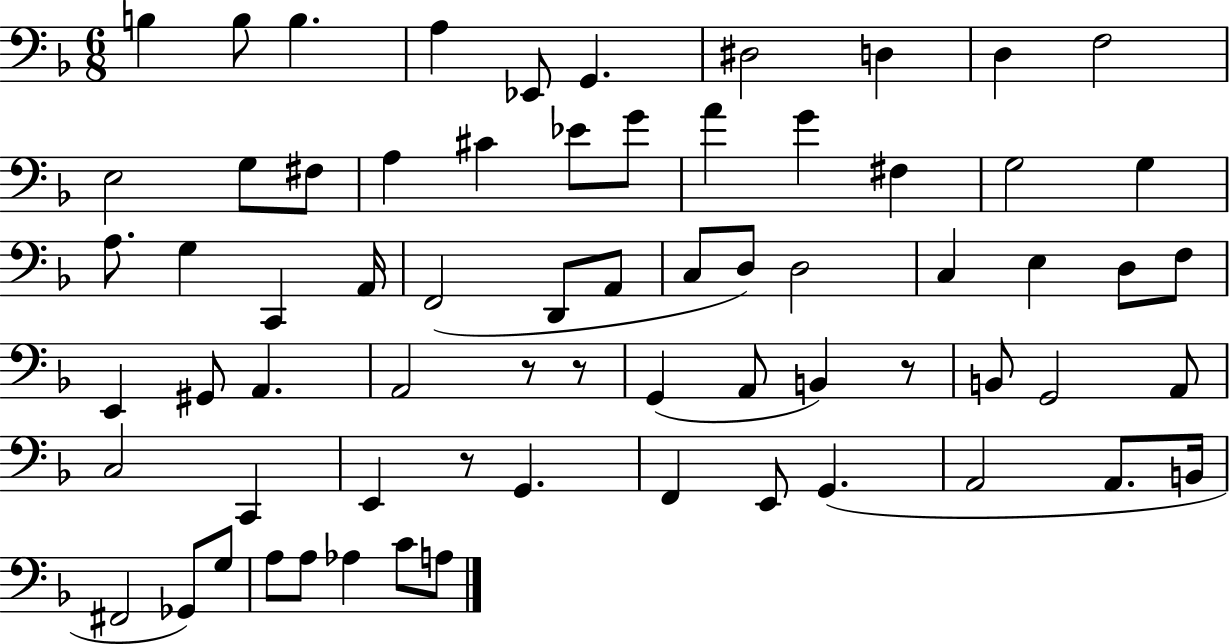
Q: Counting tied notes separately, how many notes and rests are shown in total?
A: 68